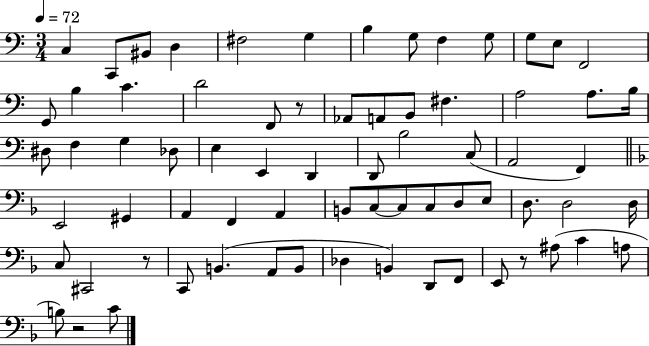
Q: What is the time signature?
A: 3/4